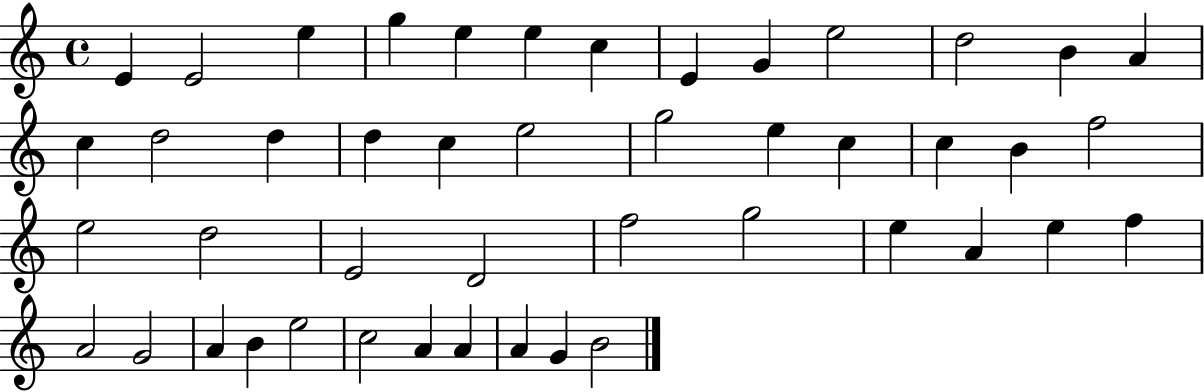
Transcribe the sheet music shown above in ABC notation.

X:1
T:
M:C
L:1/8
K:C
E2 E4 e2 | g2 e2 e2 c2 | E2 G2 e4 | d4 B2 A2 |
c2 d4 d2 | d2 c2 e4 | g4 e2 c2 | c2 B2 f4 |
e4 d4 | E4 D4 | f4 g4 | e2 A2 e2 f2 |
A4 G4 | A2 B2 e4 | c4 A2 A2 | A2 G2 B4 |]